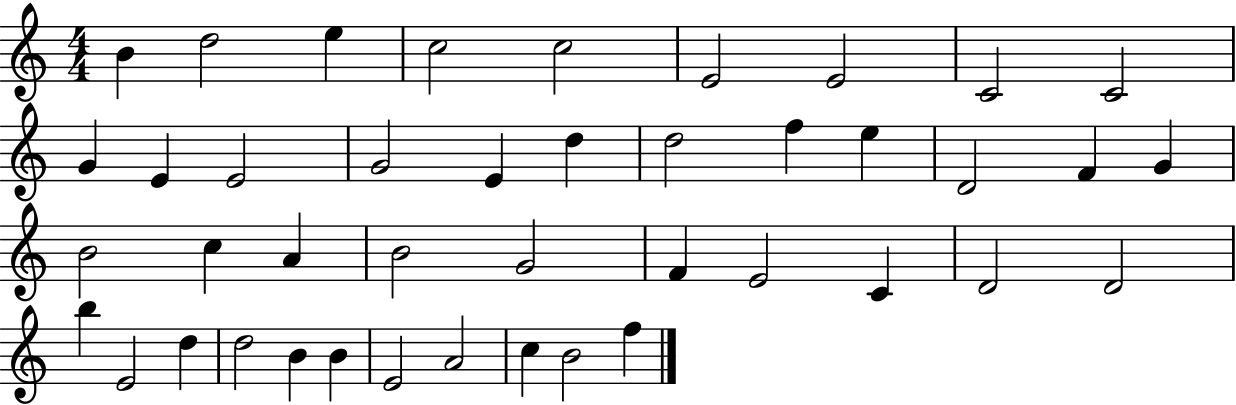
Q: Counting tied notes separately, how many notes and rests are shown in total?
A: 42